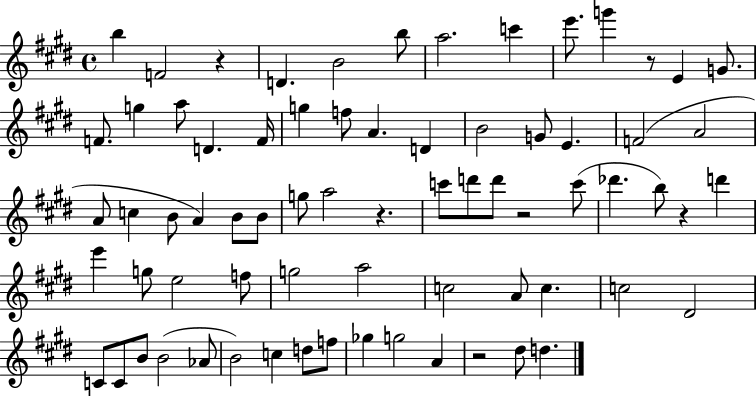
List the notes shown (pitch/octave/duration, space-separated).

B5/q F4/h R/q D4/q. B4/h B5/e A5/h. C6/q E6/e. G6/q R/e E4/q G4/e. F4/e. G5/q A5/e D4/q. F4/s G5/q F5/e A4/q. D4/q B4/h G4/e E4/q. F4/h A4/h A4/e C5/q B4/e A4/q B4/e B4/e G5/e A5/h R/q. C6/e D6/e D6/e R/h C6/e Db6/q. B5/e R/q D6/q E6/q G5/e E5/h F5/e G5/h A5/h C5/h A4/e C5/q. C5/h D#4/h C4/e C4/e B4/e B4/h Ab4/e B4/h C5/q D5/e F5/e Gb5/q G5/h A4/q R/h D#5/e D5/q.